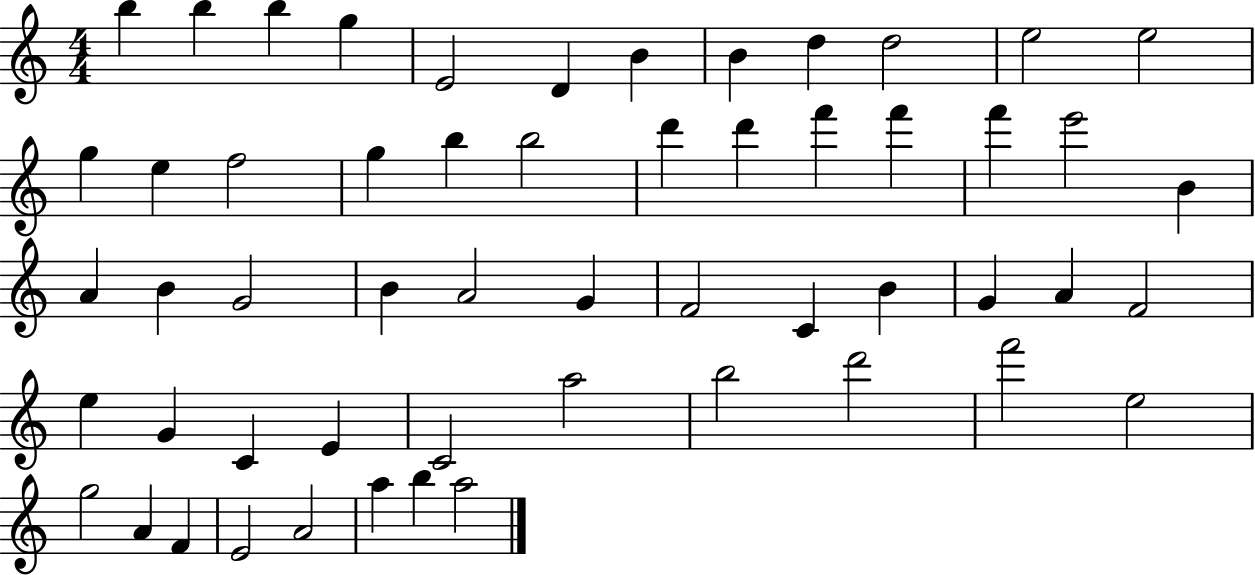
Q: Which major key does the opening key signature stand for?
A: C major